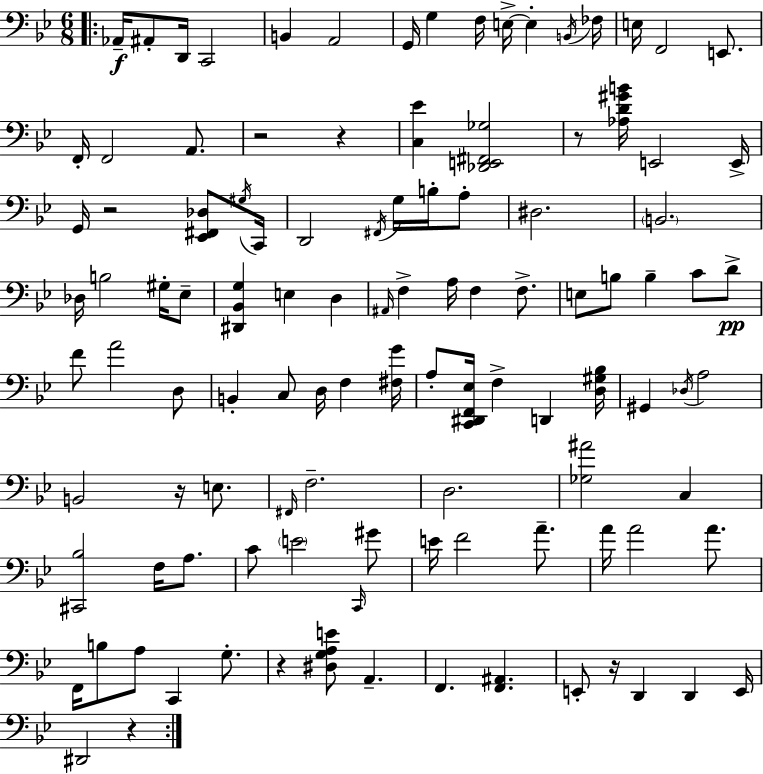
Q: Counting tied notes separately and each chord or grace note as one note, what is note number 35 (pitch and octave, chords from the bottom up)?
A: B2